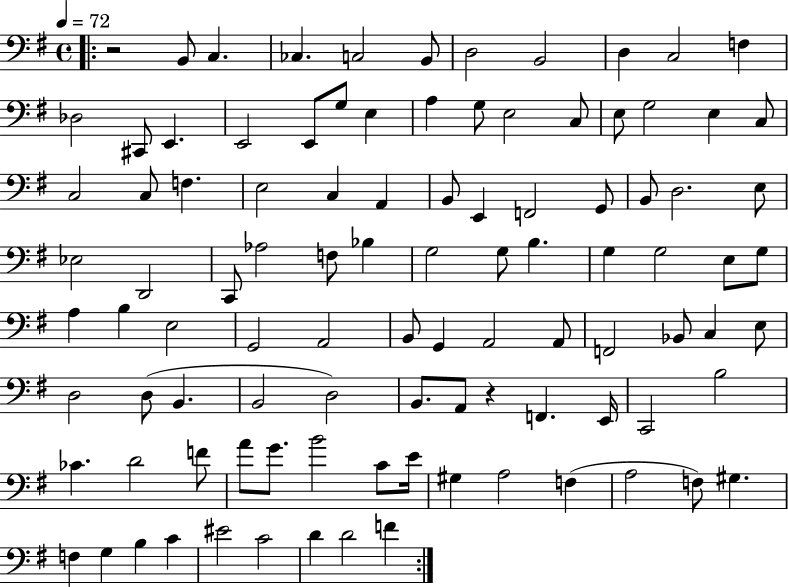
R/h B2/e C3/q. Cb3/q. C3/h B2/e D3/h B2/h D3/q C3/h F3/q Db3/h C#2/e E2/q. E2/h E2/e G3/e E3/q A3/q G3/e E3/h C3/e E3/e G3/h E3/q C3/e C3/h C3/e F3/q. E3/h C3/q A2/q B2/e E2/q F2/h G2/e B2/e D3/h. E3/e Eb3/h D2/h C2/e Ab3/h F3/e Bb3/q G3/h G3/e B3/q. G3/q G3/h E3/e G3/e A3/q B3/q E3/h G2/h A2/h B2/e G2/q A2/h A2/e F2/h Bb2/e C3/q E3/e D3/h D3/e B2/q. B2/h D3/h B2/e. A2/e R/q F2/q. E2/s C2/h B3/h Cb4/q. D4/h F4/e A4/e G4/e. B4/h C4/e E4/s G#3/q A3/h F3/q A3/h F3/e G#3/q. F3/q G3/q B3/q C4/q E#4/h C4/h D4/q D4/h F4/q